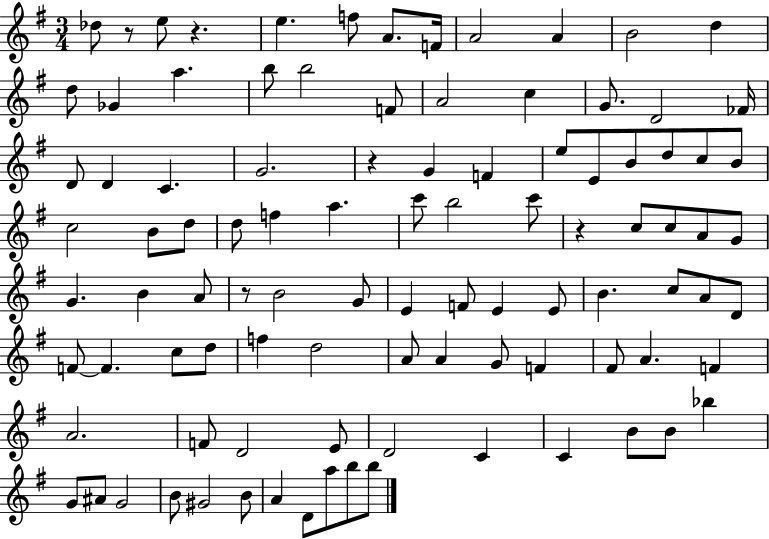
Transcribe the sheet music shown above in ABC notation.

X:1
T:
M:3/4
L:1/8
K:G
_d z e z3 | e3 =f A3/2 =F/2 | A4 A2 | B4 d2 |
d _G2 a3 | b b4 =F | A4 c2 | G3/2 D4 _F/2 |
D D2 C3 | G6 | z2 G2 =F2 | e E B d c B |
c4 B d | d =f2 a3 | c' b4 c' | z2 c c A G |
G3 B2 A | z B4 G | E2 =F E2 E | B3 c A D |
=F- =F3 c d | =f2 d4 | A A2 G =F2 | F A3 =F2 |
A6 | =F D4 E | D4 C2 | C2 B B _b2 |
G ^A G4 | B ^G4 B | A2 D a b b |]